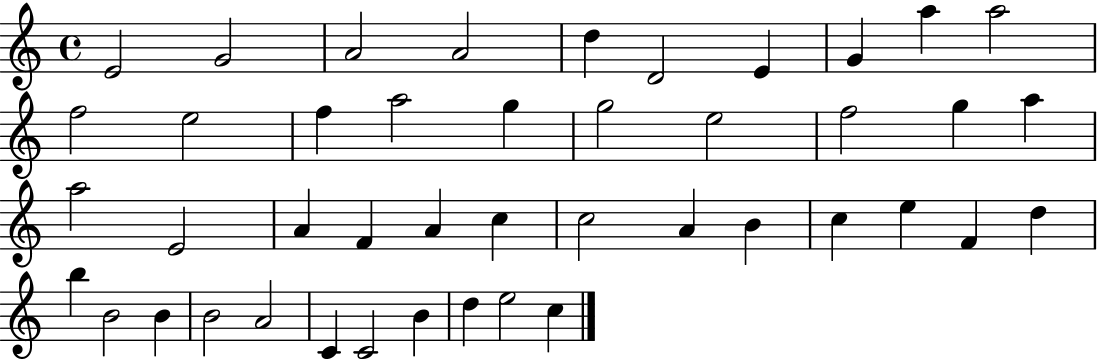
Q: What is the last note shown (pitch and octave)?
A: C5